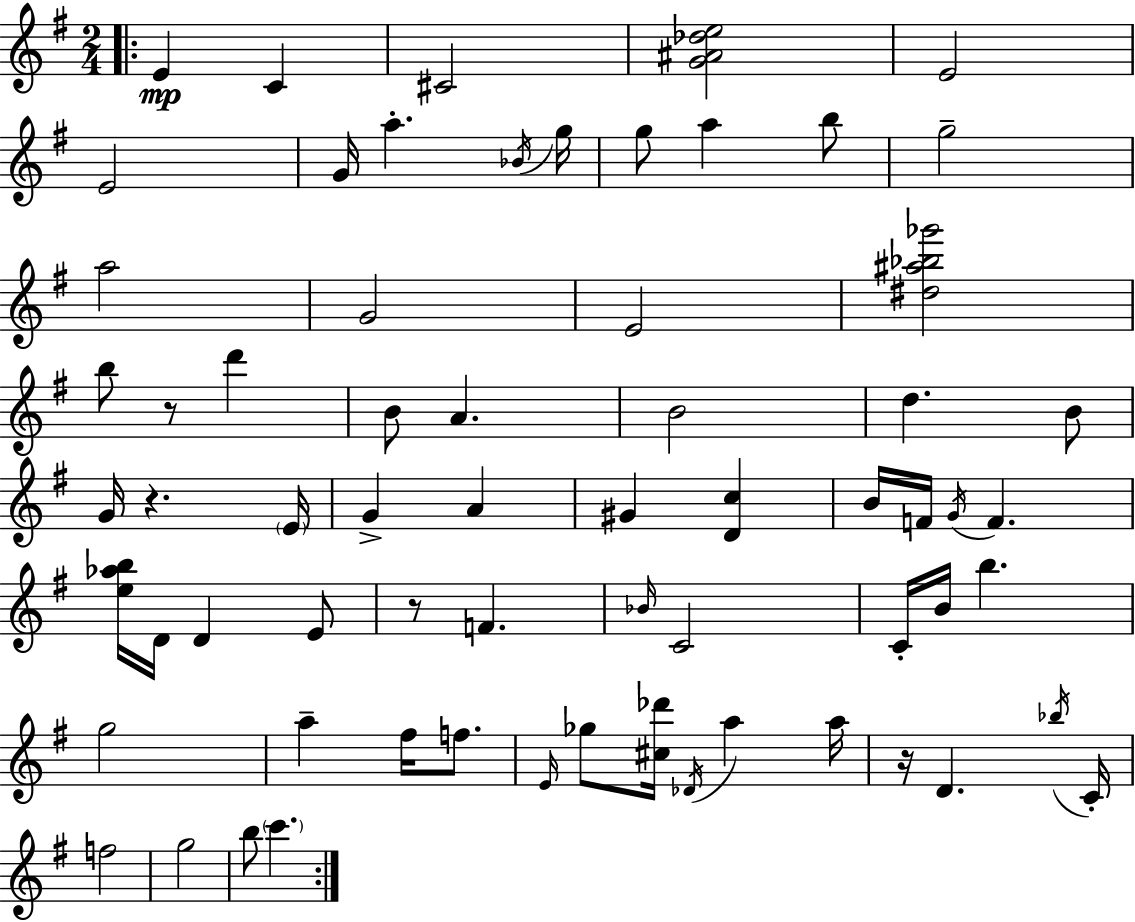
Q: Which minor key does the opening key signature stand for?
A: E minor